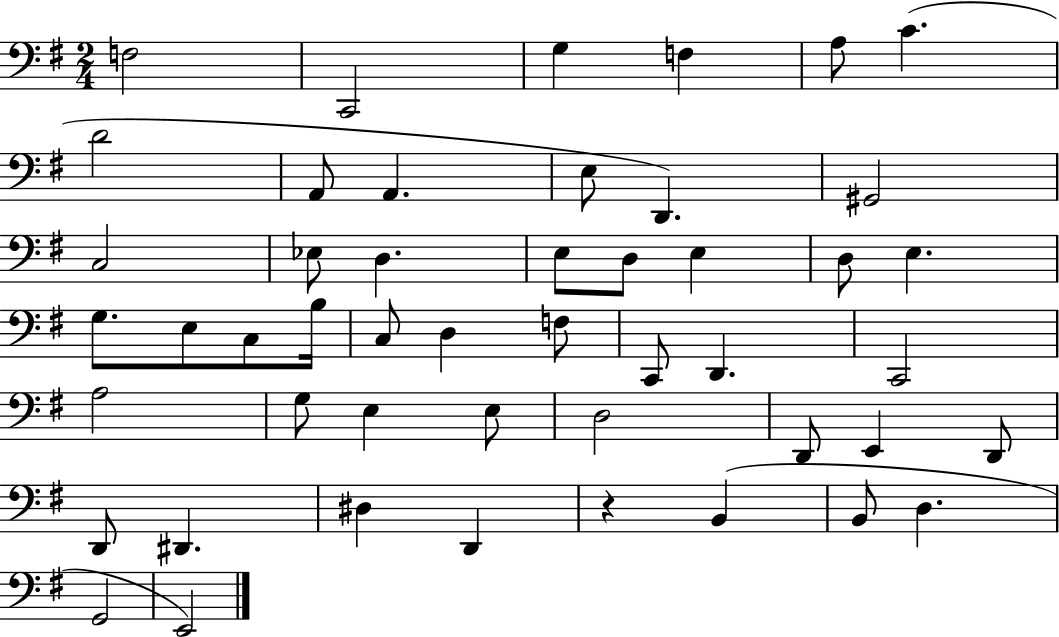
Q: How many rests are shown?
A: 1